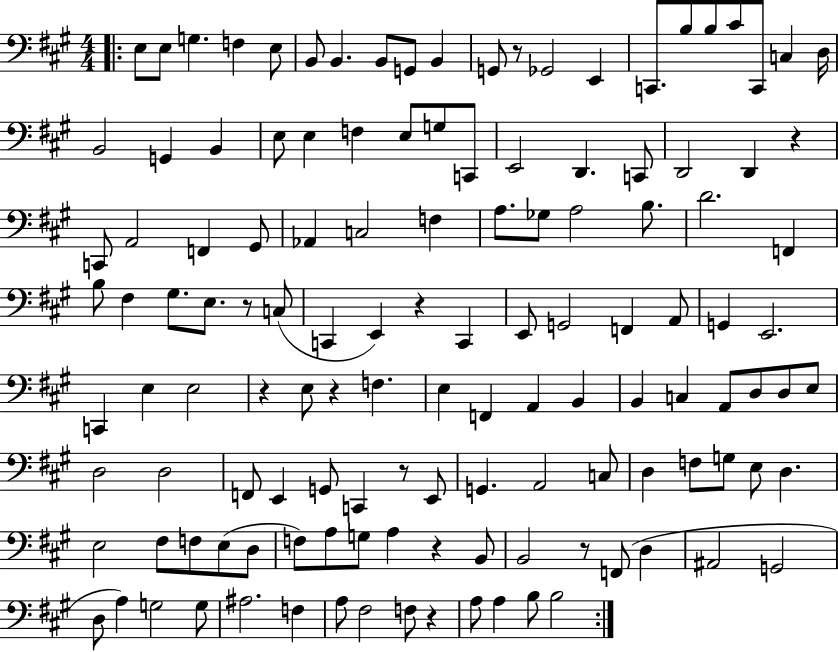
E3/e E3/e G3/q. F3/q E3/e B2/e B2/q. B2/e G2/e B2/q G2/e R/e Gb2/h E2/q C2/e. B3/e B3/e C#4/e C2/e C3/q D3/s B2/h G2/q B2/q E3/e E3/q F3/q E3/e G3/e C2/e E2/h D2/q. C2/e D2/h D2/q R/q C2/e A2/h F2/q G#2/e Ab2/q C3/h F3/q A3/e. Gb3/e A3/h B3/e. D4/h. F2/q B3/e F#3/q G#3/e. E3/e. R/e C3/e C2/q E2/q R/q C2/q E2/e G2/h F2/q A2/e G2/q E2/h. C2/q E3/q E3/h R/q E3/e R/q F3/q. E3/q F2/q A2/q B2/q B2/q C3/q A2/e D3/e D3/e E3/e D3/h D3/h F2/e E2/q G2/e C2/q R/e E2/e G2/q. A2/h C3/e D3/q F3/e G3/e E3/e D3/q. E3/h F#3/e F3/e E3/e D3/e F3/e A3/e G3/e A3/q R/q B2/e B2/h R/e F2/e D3/q A#2/h G2/h D3/e A3/q G3/h G3/e A#3/h. F3/q A3/e F#3/h F3/e R/q A3/e A3/q B3/e B3/h